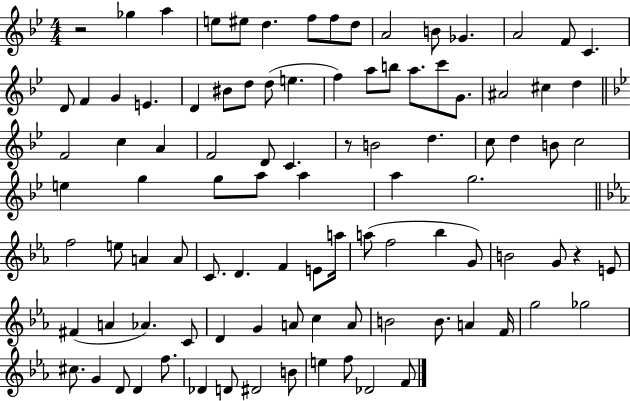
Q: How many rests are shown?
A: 3